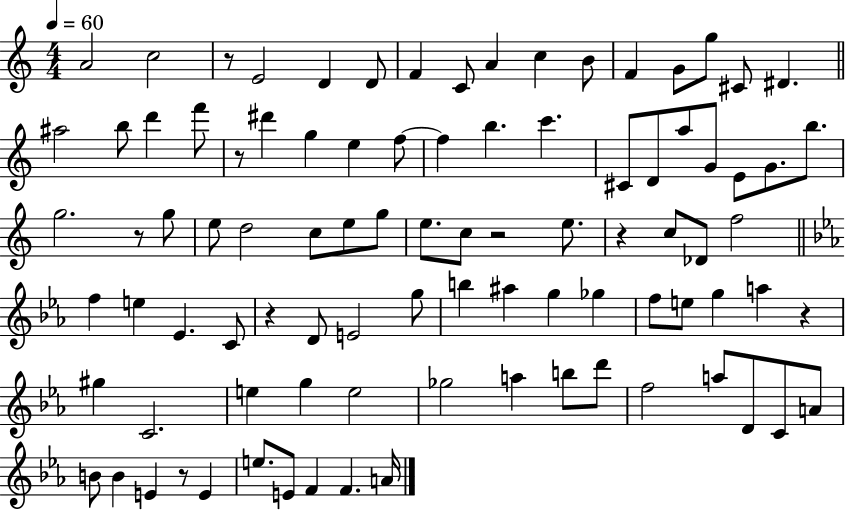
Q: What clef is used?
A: treble